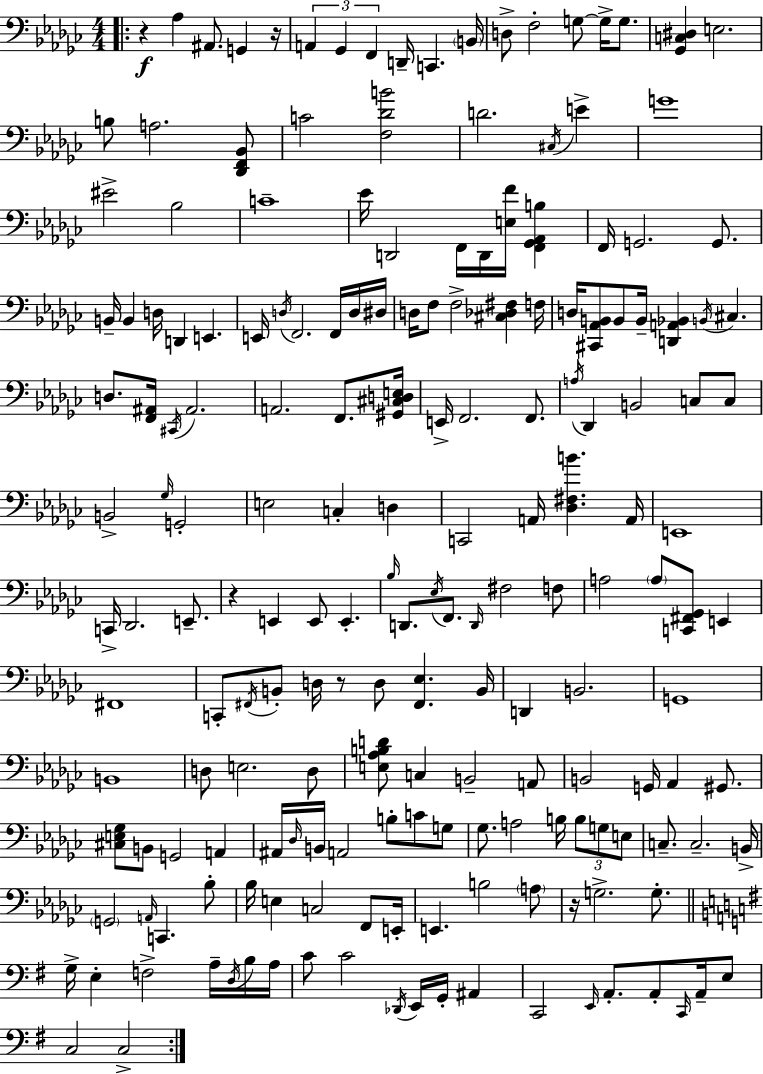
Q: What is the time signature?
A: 4/4